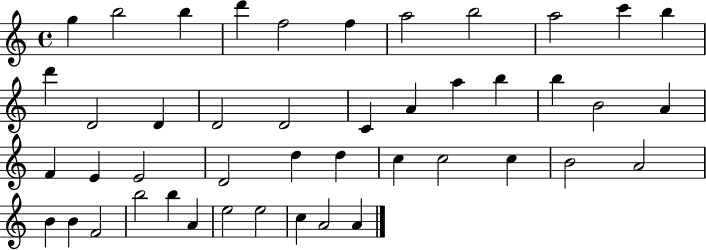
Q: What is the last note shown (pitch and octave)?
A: A4